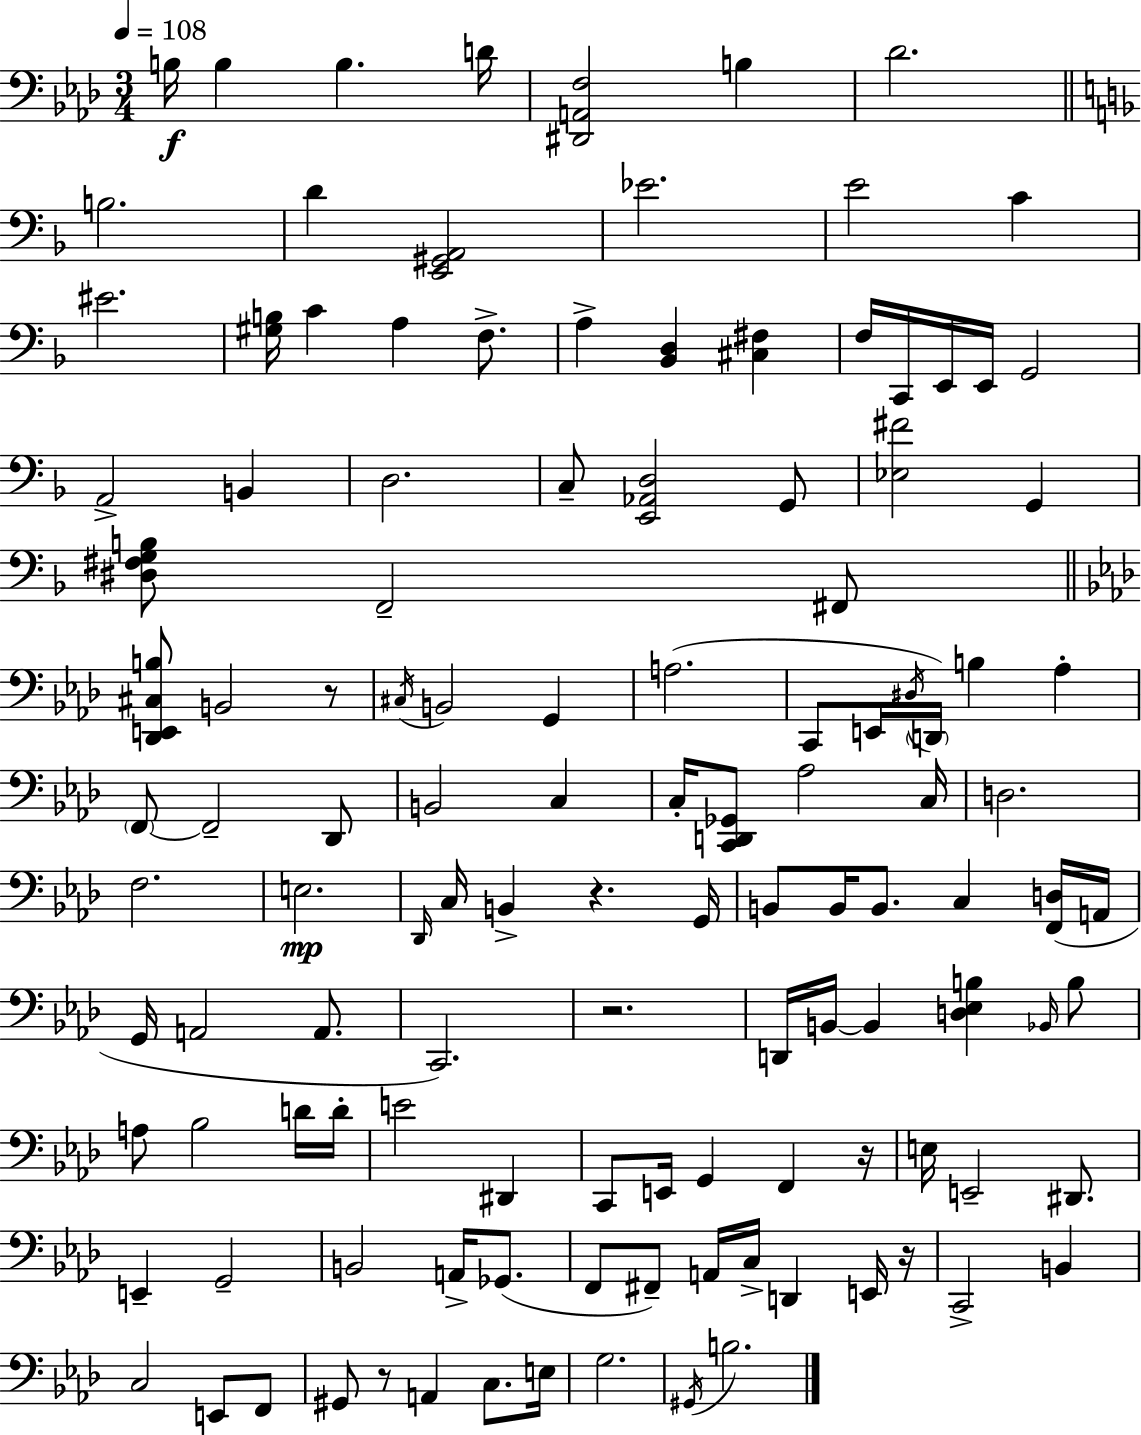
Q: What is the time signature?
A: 3/4